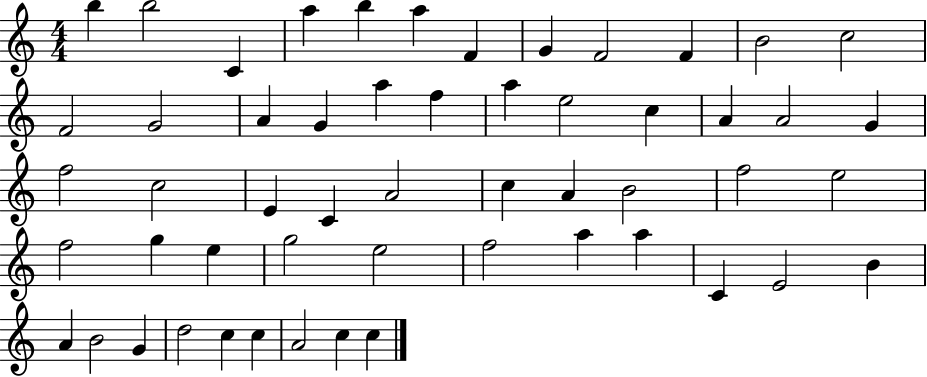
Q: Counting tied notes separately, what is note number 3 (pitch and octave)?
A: C4